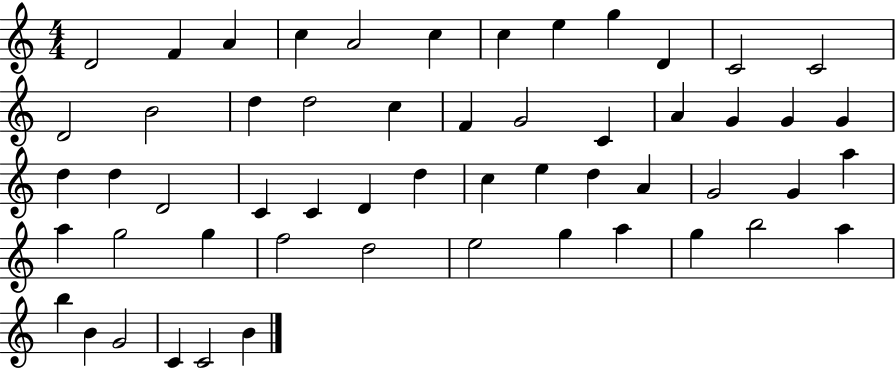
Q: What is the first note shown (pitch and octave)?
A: D4